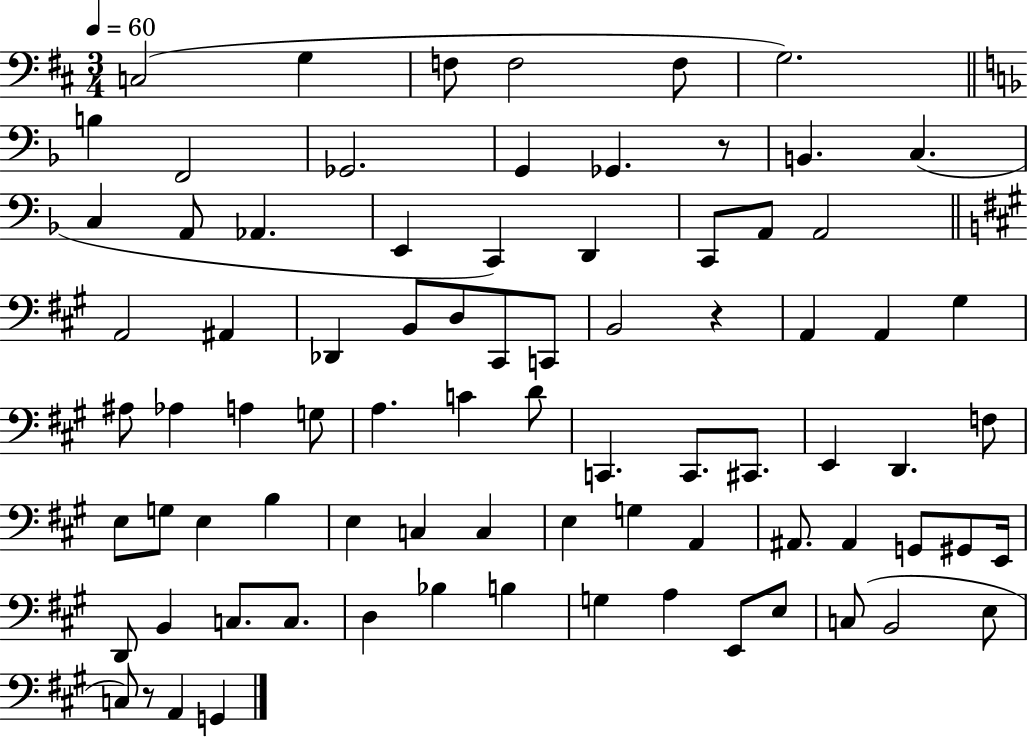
X:1
T:
M:3/4
L:1/8
Q:1/4=60
K:D clef=bass
(=C,4 G,2 | =F, =F,4 =F, | G,6) ||
K:F clef=bass
=B,2 F,,4 | _G,,6 | G,,2 _G,,3 z | =B,,3 (C,3 |
C,2 A,, _A,,3 | E,,2 C,,2) D,,2 | C,, A,, A,,4 ||
K:A clef=bass
A,,4 ^A,,2 | _D,,2 B,, =D, C,, =C,, | B,,4 z2 | A,,2 A,,2 G,2 |
^A, _A,2 =A,2 =G, | A,3 =C2 D | =C,,3 =C,,3/2 ^C,,3/2 | E,,2 D,,3 =F, |
E, =G, E,2 B,2 | E,2 =C,2 =C,2 | E,2 =G,2 A,,2 | ^A,,3/2 ^A,,2 =G,, ^G,, E,,/2 |
D,, B,,2 =C,3/2 =C,3/2 | D,2 _B,2 =B,2 | =G,2 A,2 E,, E, | (=C, B,,4 E, |
=C,) z A,,2 =G,,2 |]